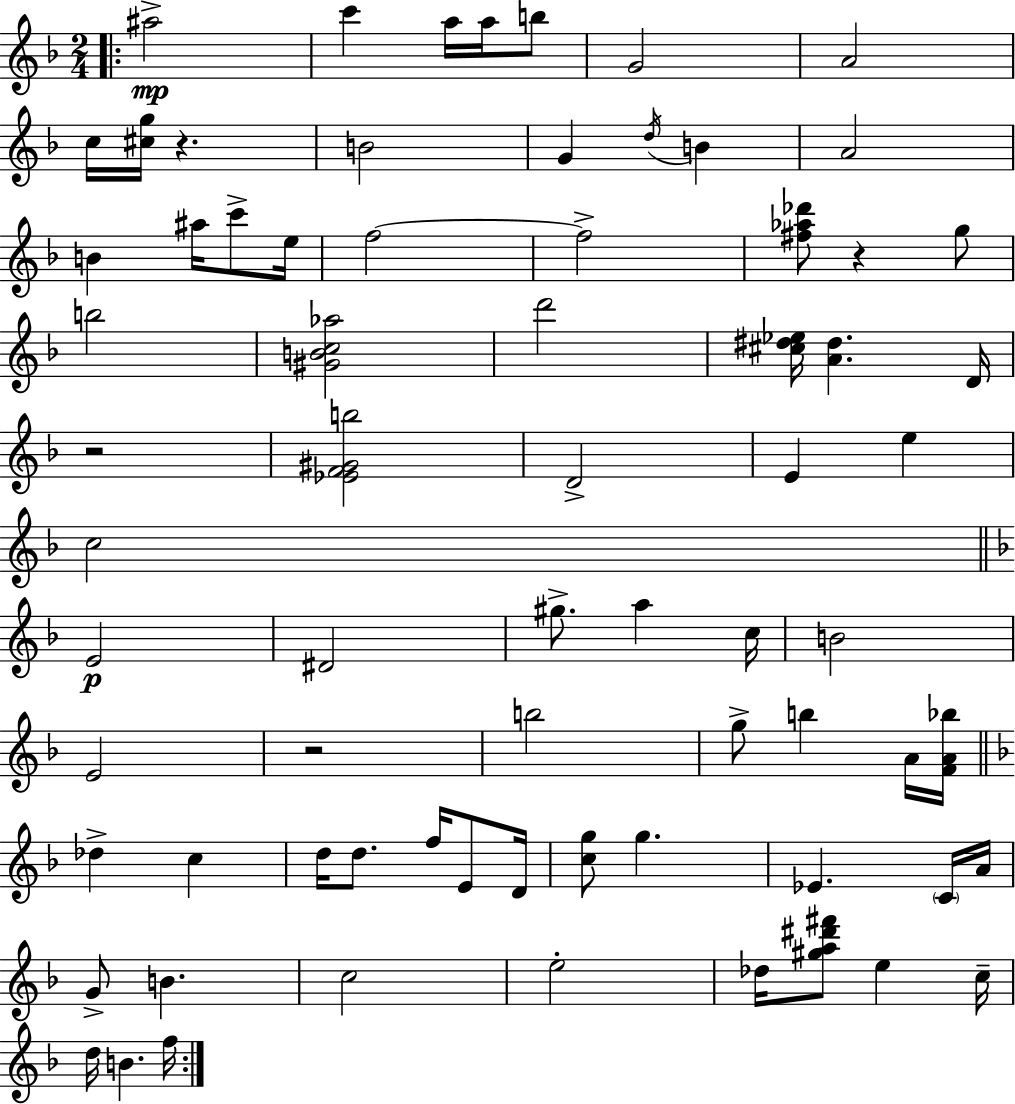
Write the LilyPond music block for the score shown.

{
  \clef treble
  \numericTimeSignature
  \time 2/4
  \key d \minor
  \repeat volta 2 { \bar ".|:" ais''2->\mp | c'''4 a''16 a''16 b''8 | g'2 | a'2 | \break c''16 <cis'' g''>16 r4. | b'2 | g'4 \acciaccatura { d''16 } b'4 | a'2 | \break b'4 ais''16 c'''8-> e''16 | f''2~ | f''2-> | <fis'' aes'' des'''>8 r4 g''8 | \break b''2 | <gis' b' c'' aes''>2 | d'''2 | <cis'' dis'' ees''>16 <a' dis''>4. d'16 | \break r2 | <ees' f' gis' b''>2 | d'2-> | e'4 e''4 | \break c''2 | \bar "||" \break \key d \minor e'2\p | dis'2 | gis''8.-> a''4 c''16 | b'2 | \break e'2 | r2 | b''2 | g''8-> b''4 a'16 <f' a' bes''>16 | \break \bar "||" \break \key f \major des''4-> c''4 | d''16 d''8. f''16 e'8 d'16 | <c'' g''>8 g''4. | ees'4. \parenthesize c'16 a'16 | \break g'8-> b'4. | c''2 | e''2-. | des''16 <gis'' a'' dis''' fis'''>8 e''4 c''16-- | \break d''16 b'4. f''16 | }
}